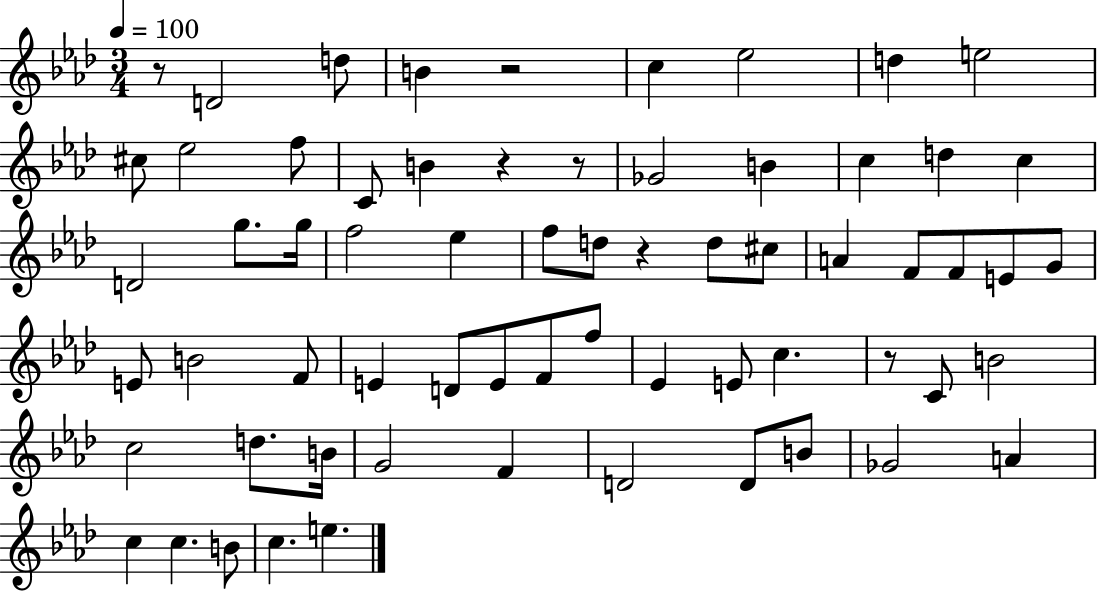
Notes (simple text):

R/e D4/h D5/e B4/q R/h C5/q Eb5/h D5/q E5/h C#5/e Eb5/h F5/e C4/e B4/q R/q R/e Gb4/h B4/q C5/q D5/q C5/q D4/h G5/e. G5/s F5/h Eb5/q F5/e D5/e R/q D5/e C#5/e A4/q F4/e F4/e E4/e G4/e E4/e B4/h F4/e E4/q D4/e E4/e F4/e F5/e Eb4/q E4/e C5/q. R/e C4/e B4/h C5/h D5/e. B4/s G4/h F4/q D4/h D4/e B4/e Gb4/h A4/q C5/q C5/q. B4/e C5/q. E5/q.